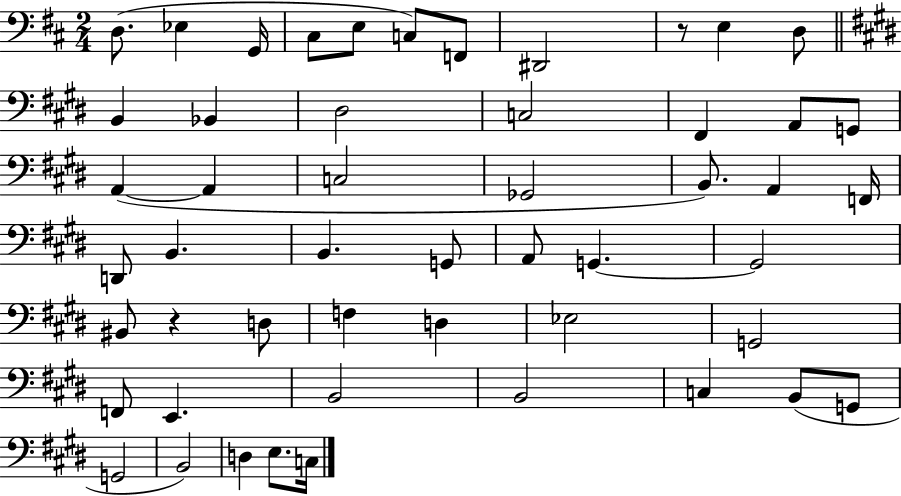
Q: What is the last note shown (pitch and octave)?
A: C3